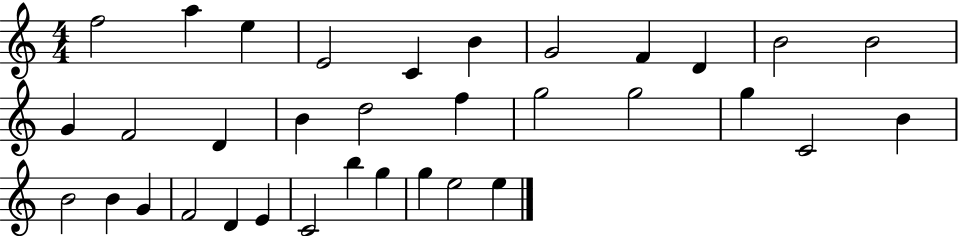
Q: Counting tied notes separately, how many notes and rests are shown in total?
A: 34